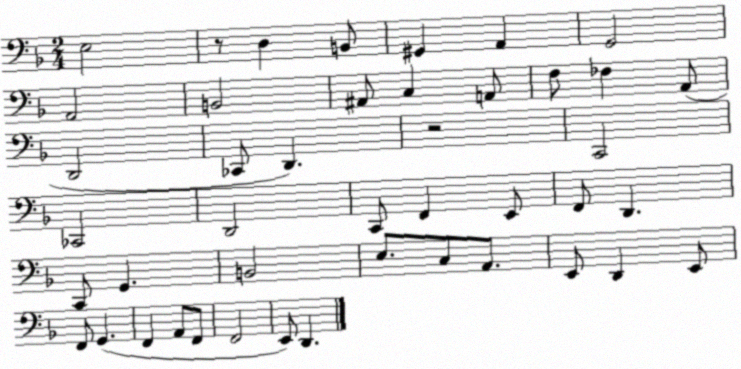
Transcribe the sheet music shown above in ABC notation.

X:1
T:
M:2/4
L:1/8
K:F clef=bass
E,4 | z D,2 =B,, | ^G,,2 A,,2 | G,,4 |
A,,4 | =B,,4 | ^A,, C,2 =A,, | F, _F,2 (A,, |
D,,4 | _C,, D,,3) | z4 | C,,4 |
_C,,4 | D,,4 | C,, F,,2 E,, | F,, D,,3 |
C,, G,,3 | =B,,4 | E,3/2 C, A,,3/2 | E,, D,,2 E,, |
F,, (G,,3 | F,,2 A,, F,, | F,,4 | E,,) D,,3 |]